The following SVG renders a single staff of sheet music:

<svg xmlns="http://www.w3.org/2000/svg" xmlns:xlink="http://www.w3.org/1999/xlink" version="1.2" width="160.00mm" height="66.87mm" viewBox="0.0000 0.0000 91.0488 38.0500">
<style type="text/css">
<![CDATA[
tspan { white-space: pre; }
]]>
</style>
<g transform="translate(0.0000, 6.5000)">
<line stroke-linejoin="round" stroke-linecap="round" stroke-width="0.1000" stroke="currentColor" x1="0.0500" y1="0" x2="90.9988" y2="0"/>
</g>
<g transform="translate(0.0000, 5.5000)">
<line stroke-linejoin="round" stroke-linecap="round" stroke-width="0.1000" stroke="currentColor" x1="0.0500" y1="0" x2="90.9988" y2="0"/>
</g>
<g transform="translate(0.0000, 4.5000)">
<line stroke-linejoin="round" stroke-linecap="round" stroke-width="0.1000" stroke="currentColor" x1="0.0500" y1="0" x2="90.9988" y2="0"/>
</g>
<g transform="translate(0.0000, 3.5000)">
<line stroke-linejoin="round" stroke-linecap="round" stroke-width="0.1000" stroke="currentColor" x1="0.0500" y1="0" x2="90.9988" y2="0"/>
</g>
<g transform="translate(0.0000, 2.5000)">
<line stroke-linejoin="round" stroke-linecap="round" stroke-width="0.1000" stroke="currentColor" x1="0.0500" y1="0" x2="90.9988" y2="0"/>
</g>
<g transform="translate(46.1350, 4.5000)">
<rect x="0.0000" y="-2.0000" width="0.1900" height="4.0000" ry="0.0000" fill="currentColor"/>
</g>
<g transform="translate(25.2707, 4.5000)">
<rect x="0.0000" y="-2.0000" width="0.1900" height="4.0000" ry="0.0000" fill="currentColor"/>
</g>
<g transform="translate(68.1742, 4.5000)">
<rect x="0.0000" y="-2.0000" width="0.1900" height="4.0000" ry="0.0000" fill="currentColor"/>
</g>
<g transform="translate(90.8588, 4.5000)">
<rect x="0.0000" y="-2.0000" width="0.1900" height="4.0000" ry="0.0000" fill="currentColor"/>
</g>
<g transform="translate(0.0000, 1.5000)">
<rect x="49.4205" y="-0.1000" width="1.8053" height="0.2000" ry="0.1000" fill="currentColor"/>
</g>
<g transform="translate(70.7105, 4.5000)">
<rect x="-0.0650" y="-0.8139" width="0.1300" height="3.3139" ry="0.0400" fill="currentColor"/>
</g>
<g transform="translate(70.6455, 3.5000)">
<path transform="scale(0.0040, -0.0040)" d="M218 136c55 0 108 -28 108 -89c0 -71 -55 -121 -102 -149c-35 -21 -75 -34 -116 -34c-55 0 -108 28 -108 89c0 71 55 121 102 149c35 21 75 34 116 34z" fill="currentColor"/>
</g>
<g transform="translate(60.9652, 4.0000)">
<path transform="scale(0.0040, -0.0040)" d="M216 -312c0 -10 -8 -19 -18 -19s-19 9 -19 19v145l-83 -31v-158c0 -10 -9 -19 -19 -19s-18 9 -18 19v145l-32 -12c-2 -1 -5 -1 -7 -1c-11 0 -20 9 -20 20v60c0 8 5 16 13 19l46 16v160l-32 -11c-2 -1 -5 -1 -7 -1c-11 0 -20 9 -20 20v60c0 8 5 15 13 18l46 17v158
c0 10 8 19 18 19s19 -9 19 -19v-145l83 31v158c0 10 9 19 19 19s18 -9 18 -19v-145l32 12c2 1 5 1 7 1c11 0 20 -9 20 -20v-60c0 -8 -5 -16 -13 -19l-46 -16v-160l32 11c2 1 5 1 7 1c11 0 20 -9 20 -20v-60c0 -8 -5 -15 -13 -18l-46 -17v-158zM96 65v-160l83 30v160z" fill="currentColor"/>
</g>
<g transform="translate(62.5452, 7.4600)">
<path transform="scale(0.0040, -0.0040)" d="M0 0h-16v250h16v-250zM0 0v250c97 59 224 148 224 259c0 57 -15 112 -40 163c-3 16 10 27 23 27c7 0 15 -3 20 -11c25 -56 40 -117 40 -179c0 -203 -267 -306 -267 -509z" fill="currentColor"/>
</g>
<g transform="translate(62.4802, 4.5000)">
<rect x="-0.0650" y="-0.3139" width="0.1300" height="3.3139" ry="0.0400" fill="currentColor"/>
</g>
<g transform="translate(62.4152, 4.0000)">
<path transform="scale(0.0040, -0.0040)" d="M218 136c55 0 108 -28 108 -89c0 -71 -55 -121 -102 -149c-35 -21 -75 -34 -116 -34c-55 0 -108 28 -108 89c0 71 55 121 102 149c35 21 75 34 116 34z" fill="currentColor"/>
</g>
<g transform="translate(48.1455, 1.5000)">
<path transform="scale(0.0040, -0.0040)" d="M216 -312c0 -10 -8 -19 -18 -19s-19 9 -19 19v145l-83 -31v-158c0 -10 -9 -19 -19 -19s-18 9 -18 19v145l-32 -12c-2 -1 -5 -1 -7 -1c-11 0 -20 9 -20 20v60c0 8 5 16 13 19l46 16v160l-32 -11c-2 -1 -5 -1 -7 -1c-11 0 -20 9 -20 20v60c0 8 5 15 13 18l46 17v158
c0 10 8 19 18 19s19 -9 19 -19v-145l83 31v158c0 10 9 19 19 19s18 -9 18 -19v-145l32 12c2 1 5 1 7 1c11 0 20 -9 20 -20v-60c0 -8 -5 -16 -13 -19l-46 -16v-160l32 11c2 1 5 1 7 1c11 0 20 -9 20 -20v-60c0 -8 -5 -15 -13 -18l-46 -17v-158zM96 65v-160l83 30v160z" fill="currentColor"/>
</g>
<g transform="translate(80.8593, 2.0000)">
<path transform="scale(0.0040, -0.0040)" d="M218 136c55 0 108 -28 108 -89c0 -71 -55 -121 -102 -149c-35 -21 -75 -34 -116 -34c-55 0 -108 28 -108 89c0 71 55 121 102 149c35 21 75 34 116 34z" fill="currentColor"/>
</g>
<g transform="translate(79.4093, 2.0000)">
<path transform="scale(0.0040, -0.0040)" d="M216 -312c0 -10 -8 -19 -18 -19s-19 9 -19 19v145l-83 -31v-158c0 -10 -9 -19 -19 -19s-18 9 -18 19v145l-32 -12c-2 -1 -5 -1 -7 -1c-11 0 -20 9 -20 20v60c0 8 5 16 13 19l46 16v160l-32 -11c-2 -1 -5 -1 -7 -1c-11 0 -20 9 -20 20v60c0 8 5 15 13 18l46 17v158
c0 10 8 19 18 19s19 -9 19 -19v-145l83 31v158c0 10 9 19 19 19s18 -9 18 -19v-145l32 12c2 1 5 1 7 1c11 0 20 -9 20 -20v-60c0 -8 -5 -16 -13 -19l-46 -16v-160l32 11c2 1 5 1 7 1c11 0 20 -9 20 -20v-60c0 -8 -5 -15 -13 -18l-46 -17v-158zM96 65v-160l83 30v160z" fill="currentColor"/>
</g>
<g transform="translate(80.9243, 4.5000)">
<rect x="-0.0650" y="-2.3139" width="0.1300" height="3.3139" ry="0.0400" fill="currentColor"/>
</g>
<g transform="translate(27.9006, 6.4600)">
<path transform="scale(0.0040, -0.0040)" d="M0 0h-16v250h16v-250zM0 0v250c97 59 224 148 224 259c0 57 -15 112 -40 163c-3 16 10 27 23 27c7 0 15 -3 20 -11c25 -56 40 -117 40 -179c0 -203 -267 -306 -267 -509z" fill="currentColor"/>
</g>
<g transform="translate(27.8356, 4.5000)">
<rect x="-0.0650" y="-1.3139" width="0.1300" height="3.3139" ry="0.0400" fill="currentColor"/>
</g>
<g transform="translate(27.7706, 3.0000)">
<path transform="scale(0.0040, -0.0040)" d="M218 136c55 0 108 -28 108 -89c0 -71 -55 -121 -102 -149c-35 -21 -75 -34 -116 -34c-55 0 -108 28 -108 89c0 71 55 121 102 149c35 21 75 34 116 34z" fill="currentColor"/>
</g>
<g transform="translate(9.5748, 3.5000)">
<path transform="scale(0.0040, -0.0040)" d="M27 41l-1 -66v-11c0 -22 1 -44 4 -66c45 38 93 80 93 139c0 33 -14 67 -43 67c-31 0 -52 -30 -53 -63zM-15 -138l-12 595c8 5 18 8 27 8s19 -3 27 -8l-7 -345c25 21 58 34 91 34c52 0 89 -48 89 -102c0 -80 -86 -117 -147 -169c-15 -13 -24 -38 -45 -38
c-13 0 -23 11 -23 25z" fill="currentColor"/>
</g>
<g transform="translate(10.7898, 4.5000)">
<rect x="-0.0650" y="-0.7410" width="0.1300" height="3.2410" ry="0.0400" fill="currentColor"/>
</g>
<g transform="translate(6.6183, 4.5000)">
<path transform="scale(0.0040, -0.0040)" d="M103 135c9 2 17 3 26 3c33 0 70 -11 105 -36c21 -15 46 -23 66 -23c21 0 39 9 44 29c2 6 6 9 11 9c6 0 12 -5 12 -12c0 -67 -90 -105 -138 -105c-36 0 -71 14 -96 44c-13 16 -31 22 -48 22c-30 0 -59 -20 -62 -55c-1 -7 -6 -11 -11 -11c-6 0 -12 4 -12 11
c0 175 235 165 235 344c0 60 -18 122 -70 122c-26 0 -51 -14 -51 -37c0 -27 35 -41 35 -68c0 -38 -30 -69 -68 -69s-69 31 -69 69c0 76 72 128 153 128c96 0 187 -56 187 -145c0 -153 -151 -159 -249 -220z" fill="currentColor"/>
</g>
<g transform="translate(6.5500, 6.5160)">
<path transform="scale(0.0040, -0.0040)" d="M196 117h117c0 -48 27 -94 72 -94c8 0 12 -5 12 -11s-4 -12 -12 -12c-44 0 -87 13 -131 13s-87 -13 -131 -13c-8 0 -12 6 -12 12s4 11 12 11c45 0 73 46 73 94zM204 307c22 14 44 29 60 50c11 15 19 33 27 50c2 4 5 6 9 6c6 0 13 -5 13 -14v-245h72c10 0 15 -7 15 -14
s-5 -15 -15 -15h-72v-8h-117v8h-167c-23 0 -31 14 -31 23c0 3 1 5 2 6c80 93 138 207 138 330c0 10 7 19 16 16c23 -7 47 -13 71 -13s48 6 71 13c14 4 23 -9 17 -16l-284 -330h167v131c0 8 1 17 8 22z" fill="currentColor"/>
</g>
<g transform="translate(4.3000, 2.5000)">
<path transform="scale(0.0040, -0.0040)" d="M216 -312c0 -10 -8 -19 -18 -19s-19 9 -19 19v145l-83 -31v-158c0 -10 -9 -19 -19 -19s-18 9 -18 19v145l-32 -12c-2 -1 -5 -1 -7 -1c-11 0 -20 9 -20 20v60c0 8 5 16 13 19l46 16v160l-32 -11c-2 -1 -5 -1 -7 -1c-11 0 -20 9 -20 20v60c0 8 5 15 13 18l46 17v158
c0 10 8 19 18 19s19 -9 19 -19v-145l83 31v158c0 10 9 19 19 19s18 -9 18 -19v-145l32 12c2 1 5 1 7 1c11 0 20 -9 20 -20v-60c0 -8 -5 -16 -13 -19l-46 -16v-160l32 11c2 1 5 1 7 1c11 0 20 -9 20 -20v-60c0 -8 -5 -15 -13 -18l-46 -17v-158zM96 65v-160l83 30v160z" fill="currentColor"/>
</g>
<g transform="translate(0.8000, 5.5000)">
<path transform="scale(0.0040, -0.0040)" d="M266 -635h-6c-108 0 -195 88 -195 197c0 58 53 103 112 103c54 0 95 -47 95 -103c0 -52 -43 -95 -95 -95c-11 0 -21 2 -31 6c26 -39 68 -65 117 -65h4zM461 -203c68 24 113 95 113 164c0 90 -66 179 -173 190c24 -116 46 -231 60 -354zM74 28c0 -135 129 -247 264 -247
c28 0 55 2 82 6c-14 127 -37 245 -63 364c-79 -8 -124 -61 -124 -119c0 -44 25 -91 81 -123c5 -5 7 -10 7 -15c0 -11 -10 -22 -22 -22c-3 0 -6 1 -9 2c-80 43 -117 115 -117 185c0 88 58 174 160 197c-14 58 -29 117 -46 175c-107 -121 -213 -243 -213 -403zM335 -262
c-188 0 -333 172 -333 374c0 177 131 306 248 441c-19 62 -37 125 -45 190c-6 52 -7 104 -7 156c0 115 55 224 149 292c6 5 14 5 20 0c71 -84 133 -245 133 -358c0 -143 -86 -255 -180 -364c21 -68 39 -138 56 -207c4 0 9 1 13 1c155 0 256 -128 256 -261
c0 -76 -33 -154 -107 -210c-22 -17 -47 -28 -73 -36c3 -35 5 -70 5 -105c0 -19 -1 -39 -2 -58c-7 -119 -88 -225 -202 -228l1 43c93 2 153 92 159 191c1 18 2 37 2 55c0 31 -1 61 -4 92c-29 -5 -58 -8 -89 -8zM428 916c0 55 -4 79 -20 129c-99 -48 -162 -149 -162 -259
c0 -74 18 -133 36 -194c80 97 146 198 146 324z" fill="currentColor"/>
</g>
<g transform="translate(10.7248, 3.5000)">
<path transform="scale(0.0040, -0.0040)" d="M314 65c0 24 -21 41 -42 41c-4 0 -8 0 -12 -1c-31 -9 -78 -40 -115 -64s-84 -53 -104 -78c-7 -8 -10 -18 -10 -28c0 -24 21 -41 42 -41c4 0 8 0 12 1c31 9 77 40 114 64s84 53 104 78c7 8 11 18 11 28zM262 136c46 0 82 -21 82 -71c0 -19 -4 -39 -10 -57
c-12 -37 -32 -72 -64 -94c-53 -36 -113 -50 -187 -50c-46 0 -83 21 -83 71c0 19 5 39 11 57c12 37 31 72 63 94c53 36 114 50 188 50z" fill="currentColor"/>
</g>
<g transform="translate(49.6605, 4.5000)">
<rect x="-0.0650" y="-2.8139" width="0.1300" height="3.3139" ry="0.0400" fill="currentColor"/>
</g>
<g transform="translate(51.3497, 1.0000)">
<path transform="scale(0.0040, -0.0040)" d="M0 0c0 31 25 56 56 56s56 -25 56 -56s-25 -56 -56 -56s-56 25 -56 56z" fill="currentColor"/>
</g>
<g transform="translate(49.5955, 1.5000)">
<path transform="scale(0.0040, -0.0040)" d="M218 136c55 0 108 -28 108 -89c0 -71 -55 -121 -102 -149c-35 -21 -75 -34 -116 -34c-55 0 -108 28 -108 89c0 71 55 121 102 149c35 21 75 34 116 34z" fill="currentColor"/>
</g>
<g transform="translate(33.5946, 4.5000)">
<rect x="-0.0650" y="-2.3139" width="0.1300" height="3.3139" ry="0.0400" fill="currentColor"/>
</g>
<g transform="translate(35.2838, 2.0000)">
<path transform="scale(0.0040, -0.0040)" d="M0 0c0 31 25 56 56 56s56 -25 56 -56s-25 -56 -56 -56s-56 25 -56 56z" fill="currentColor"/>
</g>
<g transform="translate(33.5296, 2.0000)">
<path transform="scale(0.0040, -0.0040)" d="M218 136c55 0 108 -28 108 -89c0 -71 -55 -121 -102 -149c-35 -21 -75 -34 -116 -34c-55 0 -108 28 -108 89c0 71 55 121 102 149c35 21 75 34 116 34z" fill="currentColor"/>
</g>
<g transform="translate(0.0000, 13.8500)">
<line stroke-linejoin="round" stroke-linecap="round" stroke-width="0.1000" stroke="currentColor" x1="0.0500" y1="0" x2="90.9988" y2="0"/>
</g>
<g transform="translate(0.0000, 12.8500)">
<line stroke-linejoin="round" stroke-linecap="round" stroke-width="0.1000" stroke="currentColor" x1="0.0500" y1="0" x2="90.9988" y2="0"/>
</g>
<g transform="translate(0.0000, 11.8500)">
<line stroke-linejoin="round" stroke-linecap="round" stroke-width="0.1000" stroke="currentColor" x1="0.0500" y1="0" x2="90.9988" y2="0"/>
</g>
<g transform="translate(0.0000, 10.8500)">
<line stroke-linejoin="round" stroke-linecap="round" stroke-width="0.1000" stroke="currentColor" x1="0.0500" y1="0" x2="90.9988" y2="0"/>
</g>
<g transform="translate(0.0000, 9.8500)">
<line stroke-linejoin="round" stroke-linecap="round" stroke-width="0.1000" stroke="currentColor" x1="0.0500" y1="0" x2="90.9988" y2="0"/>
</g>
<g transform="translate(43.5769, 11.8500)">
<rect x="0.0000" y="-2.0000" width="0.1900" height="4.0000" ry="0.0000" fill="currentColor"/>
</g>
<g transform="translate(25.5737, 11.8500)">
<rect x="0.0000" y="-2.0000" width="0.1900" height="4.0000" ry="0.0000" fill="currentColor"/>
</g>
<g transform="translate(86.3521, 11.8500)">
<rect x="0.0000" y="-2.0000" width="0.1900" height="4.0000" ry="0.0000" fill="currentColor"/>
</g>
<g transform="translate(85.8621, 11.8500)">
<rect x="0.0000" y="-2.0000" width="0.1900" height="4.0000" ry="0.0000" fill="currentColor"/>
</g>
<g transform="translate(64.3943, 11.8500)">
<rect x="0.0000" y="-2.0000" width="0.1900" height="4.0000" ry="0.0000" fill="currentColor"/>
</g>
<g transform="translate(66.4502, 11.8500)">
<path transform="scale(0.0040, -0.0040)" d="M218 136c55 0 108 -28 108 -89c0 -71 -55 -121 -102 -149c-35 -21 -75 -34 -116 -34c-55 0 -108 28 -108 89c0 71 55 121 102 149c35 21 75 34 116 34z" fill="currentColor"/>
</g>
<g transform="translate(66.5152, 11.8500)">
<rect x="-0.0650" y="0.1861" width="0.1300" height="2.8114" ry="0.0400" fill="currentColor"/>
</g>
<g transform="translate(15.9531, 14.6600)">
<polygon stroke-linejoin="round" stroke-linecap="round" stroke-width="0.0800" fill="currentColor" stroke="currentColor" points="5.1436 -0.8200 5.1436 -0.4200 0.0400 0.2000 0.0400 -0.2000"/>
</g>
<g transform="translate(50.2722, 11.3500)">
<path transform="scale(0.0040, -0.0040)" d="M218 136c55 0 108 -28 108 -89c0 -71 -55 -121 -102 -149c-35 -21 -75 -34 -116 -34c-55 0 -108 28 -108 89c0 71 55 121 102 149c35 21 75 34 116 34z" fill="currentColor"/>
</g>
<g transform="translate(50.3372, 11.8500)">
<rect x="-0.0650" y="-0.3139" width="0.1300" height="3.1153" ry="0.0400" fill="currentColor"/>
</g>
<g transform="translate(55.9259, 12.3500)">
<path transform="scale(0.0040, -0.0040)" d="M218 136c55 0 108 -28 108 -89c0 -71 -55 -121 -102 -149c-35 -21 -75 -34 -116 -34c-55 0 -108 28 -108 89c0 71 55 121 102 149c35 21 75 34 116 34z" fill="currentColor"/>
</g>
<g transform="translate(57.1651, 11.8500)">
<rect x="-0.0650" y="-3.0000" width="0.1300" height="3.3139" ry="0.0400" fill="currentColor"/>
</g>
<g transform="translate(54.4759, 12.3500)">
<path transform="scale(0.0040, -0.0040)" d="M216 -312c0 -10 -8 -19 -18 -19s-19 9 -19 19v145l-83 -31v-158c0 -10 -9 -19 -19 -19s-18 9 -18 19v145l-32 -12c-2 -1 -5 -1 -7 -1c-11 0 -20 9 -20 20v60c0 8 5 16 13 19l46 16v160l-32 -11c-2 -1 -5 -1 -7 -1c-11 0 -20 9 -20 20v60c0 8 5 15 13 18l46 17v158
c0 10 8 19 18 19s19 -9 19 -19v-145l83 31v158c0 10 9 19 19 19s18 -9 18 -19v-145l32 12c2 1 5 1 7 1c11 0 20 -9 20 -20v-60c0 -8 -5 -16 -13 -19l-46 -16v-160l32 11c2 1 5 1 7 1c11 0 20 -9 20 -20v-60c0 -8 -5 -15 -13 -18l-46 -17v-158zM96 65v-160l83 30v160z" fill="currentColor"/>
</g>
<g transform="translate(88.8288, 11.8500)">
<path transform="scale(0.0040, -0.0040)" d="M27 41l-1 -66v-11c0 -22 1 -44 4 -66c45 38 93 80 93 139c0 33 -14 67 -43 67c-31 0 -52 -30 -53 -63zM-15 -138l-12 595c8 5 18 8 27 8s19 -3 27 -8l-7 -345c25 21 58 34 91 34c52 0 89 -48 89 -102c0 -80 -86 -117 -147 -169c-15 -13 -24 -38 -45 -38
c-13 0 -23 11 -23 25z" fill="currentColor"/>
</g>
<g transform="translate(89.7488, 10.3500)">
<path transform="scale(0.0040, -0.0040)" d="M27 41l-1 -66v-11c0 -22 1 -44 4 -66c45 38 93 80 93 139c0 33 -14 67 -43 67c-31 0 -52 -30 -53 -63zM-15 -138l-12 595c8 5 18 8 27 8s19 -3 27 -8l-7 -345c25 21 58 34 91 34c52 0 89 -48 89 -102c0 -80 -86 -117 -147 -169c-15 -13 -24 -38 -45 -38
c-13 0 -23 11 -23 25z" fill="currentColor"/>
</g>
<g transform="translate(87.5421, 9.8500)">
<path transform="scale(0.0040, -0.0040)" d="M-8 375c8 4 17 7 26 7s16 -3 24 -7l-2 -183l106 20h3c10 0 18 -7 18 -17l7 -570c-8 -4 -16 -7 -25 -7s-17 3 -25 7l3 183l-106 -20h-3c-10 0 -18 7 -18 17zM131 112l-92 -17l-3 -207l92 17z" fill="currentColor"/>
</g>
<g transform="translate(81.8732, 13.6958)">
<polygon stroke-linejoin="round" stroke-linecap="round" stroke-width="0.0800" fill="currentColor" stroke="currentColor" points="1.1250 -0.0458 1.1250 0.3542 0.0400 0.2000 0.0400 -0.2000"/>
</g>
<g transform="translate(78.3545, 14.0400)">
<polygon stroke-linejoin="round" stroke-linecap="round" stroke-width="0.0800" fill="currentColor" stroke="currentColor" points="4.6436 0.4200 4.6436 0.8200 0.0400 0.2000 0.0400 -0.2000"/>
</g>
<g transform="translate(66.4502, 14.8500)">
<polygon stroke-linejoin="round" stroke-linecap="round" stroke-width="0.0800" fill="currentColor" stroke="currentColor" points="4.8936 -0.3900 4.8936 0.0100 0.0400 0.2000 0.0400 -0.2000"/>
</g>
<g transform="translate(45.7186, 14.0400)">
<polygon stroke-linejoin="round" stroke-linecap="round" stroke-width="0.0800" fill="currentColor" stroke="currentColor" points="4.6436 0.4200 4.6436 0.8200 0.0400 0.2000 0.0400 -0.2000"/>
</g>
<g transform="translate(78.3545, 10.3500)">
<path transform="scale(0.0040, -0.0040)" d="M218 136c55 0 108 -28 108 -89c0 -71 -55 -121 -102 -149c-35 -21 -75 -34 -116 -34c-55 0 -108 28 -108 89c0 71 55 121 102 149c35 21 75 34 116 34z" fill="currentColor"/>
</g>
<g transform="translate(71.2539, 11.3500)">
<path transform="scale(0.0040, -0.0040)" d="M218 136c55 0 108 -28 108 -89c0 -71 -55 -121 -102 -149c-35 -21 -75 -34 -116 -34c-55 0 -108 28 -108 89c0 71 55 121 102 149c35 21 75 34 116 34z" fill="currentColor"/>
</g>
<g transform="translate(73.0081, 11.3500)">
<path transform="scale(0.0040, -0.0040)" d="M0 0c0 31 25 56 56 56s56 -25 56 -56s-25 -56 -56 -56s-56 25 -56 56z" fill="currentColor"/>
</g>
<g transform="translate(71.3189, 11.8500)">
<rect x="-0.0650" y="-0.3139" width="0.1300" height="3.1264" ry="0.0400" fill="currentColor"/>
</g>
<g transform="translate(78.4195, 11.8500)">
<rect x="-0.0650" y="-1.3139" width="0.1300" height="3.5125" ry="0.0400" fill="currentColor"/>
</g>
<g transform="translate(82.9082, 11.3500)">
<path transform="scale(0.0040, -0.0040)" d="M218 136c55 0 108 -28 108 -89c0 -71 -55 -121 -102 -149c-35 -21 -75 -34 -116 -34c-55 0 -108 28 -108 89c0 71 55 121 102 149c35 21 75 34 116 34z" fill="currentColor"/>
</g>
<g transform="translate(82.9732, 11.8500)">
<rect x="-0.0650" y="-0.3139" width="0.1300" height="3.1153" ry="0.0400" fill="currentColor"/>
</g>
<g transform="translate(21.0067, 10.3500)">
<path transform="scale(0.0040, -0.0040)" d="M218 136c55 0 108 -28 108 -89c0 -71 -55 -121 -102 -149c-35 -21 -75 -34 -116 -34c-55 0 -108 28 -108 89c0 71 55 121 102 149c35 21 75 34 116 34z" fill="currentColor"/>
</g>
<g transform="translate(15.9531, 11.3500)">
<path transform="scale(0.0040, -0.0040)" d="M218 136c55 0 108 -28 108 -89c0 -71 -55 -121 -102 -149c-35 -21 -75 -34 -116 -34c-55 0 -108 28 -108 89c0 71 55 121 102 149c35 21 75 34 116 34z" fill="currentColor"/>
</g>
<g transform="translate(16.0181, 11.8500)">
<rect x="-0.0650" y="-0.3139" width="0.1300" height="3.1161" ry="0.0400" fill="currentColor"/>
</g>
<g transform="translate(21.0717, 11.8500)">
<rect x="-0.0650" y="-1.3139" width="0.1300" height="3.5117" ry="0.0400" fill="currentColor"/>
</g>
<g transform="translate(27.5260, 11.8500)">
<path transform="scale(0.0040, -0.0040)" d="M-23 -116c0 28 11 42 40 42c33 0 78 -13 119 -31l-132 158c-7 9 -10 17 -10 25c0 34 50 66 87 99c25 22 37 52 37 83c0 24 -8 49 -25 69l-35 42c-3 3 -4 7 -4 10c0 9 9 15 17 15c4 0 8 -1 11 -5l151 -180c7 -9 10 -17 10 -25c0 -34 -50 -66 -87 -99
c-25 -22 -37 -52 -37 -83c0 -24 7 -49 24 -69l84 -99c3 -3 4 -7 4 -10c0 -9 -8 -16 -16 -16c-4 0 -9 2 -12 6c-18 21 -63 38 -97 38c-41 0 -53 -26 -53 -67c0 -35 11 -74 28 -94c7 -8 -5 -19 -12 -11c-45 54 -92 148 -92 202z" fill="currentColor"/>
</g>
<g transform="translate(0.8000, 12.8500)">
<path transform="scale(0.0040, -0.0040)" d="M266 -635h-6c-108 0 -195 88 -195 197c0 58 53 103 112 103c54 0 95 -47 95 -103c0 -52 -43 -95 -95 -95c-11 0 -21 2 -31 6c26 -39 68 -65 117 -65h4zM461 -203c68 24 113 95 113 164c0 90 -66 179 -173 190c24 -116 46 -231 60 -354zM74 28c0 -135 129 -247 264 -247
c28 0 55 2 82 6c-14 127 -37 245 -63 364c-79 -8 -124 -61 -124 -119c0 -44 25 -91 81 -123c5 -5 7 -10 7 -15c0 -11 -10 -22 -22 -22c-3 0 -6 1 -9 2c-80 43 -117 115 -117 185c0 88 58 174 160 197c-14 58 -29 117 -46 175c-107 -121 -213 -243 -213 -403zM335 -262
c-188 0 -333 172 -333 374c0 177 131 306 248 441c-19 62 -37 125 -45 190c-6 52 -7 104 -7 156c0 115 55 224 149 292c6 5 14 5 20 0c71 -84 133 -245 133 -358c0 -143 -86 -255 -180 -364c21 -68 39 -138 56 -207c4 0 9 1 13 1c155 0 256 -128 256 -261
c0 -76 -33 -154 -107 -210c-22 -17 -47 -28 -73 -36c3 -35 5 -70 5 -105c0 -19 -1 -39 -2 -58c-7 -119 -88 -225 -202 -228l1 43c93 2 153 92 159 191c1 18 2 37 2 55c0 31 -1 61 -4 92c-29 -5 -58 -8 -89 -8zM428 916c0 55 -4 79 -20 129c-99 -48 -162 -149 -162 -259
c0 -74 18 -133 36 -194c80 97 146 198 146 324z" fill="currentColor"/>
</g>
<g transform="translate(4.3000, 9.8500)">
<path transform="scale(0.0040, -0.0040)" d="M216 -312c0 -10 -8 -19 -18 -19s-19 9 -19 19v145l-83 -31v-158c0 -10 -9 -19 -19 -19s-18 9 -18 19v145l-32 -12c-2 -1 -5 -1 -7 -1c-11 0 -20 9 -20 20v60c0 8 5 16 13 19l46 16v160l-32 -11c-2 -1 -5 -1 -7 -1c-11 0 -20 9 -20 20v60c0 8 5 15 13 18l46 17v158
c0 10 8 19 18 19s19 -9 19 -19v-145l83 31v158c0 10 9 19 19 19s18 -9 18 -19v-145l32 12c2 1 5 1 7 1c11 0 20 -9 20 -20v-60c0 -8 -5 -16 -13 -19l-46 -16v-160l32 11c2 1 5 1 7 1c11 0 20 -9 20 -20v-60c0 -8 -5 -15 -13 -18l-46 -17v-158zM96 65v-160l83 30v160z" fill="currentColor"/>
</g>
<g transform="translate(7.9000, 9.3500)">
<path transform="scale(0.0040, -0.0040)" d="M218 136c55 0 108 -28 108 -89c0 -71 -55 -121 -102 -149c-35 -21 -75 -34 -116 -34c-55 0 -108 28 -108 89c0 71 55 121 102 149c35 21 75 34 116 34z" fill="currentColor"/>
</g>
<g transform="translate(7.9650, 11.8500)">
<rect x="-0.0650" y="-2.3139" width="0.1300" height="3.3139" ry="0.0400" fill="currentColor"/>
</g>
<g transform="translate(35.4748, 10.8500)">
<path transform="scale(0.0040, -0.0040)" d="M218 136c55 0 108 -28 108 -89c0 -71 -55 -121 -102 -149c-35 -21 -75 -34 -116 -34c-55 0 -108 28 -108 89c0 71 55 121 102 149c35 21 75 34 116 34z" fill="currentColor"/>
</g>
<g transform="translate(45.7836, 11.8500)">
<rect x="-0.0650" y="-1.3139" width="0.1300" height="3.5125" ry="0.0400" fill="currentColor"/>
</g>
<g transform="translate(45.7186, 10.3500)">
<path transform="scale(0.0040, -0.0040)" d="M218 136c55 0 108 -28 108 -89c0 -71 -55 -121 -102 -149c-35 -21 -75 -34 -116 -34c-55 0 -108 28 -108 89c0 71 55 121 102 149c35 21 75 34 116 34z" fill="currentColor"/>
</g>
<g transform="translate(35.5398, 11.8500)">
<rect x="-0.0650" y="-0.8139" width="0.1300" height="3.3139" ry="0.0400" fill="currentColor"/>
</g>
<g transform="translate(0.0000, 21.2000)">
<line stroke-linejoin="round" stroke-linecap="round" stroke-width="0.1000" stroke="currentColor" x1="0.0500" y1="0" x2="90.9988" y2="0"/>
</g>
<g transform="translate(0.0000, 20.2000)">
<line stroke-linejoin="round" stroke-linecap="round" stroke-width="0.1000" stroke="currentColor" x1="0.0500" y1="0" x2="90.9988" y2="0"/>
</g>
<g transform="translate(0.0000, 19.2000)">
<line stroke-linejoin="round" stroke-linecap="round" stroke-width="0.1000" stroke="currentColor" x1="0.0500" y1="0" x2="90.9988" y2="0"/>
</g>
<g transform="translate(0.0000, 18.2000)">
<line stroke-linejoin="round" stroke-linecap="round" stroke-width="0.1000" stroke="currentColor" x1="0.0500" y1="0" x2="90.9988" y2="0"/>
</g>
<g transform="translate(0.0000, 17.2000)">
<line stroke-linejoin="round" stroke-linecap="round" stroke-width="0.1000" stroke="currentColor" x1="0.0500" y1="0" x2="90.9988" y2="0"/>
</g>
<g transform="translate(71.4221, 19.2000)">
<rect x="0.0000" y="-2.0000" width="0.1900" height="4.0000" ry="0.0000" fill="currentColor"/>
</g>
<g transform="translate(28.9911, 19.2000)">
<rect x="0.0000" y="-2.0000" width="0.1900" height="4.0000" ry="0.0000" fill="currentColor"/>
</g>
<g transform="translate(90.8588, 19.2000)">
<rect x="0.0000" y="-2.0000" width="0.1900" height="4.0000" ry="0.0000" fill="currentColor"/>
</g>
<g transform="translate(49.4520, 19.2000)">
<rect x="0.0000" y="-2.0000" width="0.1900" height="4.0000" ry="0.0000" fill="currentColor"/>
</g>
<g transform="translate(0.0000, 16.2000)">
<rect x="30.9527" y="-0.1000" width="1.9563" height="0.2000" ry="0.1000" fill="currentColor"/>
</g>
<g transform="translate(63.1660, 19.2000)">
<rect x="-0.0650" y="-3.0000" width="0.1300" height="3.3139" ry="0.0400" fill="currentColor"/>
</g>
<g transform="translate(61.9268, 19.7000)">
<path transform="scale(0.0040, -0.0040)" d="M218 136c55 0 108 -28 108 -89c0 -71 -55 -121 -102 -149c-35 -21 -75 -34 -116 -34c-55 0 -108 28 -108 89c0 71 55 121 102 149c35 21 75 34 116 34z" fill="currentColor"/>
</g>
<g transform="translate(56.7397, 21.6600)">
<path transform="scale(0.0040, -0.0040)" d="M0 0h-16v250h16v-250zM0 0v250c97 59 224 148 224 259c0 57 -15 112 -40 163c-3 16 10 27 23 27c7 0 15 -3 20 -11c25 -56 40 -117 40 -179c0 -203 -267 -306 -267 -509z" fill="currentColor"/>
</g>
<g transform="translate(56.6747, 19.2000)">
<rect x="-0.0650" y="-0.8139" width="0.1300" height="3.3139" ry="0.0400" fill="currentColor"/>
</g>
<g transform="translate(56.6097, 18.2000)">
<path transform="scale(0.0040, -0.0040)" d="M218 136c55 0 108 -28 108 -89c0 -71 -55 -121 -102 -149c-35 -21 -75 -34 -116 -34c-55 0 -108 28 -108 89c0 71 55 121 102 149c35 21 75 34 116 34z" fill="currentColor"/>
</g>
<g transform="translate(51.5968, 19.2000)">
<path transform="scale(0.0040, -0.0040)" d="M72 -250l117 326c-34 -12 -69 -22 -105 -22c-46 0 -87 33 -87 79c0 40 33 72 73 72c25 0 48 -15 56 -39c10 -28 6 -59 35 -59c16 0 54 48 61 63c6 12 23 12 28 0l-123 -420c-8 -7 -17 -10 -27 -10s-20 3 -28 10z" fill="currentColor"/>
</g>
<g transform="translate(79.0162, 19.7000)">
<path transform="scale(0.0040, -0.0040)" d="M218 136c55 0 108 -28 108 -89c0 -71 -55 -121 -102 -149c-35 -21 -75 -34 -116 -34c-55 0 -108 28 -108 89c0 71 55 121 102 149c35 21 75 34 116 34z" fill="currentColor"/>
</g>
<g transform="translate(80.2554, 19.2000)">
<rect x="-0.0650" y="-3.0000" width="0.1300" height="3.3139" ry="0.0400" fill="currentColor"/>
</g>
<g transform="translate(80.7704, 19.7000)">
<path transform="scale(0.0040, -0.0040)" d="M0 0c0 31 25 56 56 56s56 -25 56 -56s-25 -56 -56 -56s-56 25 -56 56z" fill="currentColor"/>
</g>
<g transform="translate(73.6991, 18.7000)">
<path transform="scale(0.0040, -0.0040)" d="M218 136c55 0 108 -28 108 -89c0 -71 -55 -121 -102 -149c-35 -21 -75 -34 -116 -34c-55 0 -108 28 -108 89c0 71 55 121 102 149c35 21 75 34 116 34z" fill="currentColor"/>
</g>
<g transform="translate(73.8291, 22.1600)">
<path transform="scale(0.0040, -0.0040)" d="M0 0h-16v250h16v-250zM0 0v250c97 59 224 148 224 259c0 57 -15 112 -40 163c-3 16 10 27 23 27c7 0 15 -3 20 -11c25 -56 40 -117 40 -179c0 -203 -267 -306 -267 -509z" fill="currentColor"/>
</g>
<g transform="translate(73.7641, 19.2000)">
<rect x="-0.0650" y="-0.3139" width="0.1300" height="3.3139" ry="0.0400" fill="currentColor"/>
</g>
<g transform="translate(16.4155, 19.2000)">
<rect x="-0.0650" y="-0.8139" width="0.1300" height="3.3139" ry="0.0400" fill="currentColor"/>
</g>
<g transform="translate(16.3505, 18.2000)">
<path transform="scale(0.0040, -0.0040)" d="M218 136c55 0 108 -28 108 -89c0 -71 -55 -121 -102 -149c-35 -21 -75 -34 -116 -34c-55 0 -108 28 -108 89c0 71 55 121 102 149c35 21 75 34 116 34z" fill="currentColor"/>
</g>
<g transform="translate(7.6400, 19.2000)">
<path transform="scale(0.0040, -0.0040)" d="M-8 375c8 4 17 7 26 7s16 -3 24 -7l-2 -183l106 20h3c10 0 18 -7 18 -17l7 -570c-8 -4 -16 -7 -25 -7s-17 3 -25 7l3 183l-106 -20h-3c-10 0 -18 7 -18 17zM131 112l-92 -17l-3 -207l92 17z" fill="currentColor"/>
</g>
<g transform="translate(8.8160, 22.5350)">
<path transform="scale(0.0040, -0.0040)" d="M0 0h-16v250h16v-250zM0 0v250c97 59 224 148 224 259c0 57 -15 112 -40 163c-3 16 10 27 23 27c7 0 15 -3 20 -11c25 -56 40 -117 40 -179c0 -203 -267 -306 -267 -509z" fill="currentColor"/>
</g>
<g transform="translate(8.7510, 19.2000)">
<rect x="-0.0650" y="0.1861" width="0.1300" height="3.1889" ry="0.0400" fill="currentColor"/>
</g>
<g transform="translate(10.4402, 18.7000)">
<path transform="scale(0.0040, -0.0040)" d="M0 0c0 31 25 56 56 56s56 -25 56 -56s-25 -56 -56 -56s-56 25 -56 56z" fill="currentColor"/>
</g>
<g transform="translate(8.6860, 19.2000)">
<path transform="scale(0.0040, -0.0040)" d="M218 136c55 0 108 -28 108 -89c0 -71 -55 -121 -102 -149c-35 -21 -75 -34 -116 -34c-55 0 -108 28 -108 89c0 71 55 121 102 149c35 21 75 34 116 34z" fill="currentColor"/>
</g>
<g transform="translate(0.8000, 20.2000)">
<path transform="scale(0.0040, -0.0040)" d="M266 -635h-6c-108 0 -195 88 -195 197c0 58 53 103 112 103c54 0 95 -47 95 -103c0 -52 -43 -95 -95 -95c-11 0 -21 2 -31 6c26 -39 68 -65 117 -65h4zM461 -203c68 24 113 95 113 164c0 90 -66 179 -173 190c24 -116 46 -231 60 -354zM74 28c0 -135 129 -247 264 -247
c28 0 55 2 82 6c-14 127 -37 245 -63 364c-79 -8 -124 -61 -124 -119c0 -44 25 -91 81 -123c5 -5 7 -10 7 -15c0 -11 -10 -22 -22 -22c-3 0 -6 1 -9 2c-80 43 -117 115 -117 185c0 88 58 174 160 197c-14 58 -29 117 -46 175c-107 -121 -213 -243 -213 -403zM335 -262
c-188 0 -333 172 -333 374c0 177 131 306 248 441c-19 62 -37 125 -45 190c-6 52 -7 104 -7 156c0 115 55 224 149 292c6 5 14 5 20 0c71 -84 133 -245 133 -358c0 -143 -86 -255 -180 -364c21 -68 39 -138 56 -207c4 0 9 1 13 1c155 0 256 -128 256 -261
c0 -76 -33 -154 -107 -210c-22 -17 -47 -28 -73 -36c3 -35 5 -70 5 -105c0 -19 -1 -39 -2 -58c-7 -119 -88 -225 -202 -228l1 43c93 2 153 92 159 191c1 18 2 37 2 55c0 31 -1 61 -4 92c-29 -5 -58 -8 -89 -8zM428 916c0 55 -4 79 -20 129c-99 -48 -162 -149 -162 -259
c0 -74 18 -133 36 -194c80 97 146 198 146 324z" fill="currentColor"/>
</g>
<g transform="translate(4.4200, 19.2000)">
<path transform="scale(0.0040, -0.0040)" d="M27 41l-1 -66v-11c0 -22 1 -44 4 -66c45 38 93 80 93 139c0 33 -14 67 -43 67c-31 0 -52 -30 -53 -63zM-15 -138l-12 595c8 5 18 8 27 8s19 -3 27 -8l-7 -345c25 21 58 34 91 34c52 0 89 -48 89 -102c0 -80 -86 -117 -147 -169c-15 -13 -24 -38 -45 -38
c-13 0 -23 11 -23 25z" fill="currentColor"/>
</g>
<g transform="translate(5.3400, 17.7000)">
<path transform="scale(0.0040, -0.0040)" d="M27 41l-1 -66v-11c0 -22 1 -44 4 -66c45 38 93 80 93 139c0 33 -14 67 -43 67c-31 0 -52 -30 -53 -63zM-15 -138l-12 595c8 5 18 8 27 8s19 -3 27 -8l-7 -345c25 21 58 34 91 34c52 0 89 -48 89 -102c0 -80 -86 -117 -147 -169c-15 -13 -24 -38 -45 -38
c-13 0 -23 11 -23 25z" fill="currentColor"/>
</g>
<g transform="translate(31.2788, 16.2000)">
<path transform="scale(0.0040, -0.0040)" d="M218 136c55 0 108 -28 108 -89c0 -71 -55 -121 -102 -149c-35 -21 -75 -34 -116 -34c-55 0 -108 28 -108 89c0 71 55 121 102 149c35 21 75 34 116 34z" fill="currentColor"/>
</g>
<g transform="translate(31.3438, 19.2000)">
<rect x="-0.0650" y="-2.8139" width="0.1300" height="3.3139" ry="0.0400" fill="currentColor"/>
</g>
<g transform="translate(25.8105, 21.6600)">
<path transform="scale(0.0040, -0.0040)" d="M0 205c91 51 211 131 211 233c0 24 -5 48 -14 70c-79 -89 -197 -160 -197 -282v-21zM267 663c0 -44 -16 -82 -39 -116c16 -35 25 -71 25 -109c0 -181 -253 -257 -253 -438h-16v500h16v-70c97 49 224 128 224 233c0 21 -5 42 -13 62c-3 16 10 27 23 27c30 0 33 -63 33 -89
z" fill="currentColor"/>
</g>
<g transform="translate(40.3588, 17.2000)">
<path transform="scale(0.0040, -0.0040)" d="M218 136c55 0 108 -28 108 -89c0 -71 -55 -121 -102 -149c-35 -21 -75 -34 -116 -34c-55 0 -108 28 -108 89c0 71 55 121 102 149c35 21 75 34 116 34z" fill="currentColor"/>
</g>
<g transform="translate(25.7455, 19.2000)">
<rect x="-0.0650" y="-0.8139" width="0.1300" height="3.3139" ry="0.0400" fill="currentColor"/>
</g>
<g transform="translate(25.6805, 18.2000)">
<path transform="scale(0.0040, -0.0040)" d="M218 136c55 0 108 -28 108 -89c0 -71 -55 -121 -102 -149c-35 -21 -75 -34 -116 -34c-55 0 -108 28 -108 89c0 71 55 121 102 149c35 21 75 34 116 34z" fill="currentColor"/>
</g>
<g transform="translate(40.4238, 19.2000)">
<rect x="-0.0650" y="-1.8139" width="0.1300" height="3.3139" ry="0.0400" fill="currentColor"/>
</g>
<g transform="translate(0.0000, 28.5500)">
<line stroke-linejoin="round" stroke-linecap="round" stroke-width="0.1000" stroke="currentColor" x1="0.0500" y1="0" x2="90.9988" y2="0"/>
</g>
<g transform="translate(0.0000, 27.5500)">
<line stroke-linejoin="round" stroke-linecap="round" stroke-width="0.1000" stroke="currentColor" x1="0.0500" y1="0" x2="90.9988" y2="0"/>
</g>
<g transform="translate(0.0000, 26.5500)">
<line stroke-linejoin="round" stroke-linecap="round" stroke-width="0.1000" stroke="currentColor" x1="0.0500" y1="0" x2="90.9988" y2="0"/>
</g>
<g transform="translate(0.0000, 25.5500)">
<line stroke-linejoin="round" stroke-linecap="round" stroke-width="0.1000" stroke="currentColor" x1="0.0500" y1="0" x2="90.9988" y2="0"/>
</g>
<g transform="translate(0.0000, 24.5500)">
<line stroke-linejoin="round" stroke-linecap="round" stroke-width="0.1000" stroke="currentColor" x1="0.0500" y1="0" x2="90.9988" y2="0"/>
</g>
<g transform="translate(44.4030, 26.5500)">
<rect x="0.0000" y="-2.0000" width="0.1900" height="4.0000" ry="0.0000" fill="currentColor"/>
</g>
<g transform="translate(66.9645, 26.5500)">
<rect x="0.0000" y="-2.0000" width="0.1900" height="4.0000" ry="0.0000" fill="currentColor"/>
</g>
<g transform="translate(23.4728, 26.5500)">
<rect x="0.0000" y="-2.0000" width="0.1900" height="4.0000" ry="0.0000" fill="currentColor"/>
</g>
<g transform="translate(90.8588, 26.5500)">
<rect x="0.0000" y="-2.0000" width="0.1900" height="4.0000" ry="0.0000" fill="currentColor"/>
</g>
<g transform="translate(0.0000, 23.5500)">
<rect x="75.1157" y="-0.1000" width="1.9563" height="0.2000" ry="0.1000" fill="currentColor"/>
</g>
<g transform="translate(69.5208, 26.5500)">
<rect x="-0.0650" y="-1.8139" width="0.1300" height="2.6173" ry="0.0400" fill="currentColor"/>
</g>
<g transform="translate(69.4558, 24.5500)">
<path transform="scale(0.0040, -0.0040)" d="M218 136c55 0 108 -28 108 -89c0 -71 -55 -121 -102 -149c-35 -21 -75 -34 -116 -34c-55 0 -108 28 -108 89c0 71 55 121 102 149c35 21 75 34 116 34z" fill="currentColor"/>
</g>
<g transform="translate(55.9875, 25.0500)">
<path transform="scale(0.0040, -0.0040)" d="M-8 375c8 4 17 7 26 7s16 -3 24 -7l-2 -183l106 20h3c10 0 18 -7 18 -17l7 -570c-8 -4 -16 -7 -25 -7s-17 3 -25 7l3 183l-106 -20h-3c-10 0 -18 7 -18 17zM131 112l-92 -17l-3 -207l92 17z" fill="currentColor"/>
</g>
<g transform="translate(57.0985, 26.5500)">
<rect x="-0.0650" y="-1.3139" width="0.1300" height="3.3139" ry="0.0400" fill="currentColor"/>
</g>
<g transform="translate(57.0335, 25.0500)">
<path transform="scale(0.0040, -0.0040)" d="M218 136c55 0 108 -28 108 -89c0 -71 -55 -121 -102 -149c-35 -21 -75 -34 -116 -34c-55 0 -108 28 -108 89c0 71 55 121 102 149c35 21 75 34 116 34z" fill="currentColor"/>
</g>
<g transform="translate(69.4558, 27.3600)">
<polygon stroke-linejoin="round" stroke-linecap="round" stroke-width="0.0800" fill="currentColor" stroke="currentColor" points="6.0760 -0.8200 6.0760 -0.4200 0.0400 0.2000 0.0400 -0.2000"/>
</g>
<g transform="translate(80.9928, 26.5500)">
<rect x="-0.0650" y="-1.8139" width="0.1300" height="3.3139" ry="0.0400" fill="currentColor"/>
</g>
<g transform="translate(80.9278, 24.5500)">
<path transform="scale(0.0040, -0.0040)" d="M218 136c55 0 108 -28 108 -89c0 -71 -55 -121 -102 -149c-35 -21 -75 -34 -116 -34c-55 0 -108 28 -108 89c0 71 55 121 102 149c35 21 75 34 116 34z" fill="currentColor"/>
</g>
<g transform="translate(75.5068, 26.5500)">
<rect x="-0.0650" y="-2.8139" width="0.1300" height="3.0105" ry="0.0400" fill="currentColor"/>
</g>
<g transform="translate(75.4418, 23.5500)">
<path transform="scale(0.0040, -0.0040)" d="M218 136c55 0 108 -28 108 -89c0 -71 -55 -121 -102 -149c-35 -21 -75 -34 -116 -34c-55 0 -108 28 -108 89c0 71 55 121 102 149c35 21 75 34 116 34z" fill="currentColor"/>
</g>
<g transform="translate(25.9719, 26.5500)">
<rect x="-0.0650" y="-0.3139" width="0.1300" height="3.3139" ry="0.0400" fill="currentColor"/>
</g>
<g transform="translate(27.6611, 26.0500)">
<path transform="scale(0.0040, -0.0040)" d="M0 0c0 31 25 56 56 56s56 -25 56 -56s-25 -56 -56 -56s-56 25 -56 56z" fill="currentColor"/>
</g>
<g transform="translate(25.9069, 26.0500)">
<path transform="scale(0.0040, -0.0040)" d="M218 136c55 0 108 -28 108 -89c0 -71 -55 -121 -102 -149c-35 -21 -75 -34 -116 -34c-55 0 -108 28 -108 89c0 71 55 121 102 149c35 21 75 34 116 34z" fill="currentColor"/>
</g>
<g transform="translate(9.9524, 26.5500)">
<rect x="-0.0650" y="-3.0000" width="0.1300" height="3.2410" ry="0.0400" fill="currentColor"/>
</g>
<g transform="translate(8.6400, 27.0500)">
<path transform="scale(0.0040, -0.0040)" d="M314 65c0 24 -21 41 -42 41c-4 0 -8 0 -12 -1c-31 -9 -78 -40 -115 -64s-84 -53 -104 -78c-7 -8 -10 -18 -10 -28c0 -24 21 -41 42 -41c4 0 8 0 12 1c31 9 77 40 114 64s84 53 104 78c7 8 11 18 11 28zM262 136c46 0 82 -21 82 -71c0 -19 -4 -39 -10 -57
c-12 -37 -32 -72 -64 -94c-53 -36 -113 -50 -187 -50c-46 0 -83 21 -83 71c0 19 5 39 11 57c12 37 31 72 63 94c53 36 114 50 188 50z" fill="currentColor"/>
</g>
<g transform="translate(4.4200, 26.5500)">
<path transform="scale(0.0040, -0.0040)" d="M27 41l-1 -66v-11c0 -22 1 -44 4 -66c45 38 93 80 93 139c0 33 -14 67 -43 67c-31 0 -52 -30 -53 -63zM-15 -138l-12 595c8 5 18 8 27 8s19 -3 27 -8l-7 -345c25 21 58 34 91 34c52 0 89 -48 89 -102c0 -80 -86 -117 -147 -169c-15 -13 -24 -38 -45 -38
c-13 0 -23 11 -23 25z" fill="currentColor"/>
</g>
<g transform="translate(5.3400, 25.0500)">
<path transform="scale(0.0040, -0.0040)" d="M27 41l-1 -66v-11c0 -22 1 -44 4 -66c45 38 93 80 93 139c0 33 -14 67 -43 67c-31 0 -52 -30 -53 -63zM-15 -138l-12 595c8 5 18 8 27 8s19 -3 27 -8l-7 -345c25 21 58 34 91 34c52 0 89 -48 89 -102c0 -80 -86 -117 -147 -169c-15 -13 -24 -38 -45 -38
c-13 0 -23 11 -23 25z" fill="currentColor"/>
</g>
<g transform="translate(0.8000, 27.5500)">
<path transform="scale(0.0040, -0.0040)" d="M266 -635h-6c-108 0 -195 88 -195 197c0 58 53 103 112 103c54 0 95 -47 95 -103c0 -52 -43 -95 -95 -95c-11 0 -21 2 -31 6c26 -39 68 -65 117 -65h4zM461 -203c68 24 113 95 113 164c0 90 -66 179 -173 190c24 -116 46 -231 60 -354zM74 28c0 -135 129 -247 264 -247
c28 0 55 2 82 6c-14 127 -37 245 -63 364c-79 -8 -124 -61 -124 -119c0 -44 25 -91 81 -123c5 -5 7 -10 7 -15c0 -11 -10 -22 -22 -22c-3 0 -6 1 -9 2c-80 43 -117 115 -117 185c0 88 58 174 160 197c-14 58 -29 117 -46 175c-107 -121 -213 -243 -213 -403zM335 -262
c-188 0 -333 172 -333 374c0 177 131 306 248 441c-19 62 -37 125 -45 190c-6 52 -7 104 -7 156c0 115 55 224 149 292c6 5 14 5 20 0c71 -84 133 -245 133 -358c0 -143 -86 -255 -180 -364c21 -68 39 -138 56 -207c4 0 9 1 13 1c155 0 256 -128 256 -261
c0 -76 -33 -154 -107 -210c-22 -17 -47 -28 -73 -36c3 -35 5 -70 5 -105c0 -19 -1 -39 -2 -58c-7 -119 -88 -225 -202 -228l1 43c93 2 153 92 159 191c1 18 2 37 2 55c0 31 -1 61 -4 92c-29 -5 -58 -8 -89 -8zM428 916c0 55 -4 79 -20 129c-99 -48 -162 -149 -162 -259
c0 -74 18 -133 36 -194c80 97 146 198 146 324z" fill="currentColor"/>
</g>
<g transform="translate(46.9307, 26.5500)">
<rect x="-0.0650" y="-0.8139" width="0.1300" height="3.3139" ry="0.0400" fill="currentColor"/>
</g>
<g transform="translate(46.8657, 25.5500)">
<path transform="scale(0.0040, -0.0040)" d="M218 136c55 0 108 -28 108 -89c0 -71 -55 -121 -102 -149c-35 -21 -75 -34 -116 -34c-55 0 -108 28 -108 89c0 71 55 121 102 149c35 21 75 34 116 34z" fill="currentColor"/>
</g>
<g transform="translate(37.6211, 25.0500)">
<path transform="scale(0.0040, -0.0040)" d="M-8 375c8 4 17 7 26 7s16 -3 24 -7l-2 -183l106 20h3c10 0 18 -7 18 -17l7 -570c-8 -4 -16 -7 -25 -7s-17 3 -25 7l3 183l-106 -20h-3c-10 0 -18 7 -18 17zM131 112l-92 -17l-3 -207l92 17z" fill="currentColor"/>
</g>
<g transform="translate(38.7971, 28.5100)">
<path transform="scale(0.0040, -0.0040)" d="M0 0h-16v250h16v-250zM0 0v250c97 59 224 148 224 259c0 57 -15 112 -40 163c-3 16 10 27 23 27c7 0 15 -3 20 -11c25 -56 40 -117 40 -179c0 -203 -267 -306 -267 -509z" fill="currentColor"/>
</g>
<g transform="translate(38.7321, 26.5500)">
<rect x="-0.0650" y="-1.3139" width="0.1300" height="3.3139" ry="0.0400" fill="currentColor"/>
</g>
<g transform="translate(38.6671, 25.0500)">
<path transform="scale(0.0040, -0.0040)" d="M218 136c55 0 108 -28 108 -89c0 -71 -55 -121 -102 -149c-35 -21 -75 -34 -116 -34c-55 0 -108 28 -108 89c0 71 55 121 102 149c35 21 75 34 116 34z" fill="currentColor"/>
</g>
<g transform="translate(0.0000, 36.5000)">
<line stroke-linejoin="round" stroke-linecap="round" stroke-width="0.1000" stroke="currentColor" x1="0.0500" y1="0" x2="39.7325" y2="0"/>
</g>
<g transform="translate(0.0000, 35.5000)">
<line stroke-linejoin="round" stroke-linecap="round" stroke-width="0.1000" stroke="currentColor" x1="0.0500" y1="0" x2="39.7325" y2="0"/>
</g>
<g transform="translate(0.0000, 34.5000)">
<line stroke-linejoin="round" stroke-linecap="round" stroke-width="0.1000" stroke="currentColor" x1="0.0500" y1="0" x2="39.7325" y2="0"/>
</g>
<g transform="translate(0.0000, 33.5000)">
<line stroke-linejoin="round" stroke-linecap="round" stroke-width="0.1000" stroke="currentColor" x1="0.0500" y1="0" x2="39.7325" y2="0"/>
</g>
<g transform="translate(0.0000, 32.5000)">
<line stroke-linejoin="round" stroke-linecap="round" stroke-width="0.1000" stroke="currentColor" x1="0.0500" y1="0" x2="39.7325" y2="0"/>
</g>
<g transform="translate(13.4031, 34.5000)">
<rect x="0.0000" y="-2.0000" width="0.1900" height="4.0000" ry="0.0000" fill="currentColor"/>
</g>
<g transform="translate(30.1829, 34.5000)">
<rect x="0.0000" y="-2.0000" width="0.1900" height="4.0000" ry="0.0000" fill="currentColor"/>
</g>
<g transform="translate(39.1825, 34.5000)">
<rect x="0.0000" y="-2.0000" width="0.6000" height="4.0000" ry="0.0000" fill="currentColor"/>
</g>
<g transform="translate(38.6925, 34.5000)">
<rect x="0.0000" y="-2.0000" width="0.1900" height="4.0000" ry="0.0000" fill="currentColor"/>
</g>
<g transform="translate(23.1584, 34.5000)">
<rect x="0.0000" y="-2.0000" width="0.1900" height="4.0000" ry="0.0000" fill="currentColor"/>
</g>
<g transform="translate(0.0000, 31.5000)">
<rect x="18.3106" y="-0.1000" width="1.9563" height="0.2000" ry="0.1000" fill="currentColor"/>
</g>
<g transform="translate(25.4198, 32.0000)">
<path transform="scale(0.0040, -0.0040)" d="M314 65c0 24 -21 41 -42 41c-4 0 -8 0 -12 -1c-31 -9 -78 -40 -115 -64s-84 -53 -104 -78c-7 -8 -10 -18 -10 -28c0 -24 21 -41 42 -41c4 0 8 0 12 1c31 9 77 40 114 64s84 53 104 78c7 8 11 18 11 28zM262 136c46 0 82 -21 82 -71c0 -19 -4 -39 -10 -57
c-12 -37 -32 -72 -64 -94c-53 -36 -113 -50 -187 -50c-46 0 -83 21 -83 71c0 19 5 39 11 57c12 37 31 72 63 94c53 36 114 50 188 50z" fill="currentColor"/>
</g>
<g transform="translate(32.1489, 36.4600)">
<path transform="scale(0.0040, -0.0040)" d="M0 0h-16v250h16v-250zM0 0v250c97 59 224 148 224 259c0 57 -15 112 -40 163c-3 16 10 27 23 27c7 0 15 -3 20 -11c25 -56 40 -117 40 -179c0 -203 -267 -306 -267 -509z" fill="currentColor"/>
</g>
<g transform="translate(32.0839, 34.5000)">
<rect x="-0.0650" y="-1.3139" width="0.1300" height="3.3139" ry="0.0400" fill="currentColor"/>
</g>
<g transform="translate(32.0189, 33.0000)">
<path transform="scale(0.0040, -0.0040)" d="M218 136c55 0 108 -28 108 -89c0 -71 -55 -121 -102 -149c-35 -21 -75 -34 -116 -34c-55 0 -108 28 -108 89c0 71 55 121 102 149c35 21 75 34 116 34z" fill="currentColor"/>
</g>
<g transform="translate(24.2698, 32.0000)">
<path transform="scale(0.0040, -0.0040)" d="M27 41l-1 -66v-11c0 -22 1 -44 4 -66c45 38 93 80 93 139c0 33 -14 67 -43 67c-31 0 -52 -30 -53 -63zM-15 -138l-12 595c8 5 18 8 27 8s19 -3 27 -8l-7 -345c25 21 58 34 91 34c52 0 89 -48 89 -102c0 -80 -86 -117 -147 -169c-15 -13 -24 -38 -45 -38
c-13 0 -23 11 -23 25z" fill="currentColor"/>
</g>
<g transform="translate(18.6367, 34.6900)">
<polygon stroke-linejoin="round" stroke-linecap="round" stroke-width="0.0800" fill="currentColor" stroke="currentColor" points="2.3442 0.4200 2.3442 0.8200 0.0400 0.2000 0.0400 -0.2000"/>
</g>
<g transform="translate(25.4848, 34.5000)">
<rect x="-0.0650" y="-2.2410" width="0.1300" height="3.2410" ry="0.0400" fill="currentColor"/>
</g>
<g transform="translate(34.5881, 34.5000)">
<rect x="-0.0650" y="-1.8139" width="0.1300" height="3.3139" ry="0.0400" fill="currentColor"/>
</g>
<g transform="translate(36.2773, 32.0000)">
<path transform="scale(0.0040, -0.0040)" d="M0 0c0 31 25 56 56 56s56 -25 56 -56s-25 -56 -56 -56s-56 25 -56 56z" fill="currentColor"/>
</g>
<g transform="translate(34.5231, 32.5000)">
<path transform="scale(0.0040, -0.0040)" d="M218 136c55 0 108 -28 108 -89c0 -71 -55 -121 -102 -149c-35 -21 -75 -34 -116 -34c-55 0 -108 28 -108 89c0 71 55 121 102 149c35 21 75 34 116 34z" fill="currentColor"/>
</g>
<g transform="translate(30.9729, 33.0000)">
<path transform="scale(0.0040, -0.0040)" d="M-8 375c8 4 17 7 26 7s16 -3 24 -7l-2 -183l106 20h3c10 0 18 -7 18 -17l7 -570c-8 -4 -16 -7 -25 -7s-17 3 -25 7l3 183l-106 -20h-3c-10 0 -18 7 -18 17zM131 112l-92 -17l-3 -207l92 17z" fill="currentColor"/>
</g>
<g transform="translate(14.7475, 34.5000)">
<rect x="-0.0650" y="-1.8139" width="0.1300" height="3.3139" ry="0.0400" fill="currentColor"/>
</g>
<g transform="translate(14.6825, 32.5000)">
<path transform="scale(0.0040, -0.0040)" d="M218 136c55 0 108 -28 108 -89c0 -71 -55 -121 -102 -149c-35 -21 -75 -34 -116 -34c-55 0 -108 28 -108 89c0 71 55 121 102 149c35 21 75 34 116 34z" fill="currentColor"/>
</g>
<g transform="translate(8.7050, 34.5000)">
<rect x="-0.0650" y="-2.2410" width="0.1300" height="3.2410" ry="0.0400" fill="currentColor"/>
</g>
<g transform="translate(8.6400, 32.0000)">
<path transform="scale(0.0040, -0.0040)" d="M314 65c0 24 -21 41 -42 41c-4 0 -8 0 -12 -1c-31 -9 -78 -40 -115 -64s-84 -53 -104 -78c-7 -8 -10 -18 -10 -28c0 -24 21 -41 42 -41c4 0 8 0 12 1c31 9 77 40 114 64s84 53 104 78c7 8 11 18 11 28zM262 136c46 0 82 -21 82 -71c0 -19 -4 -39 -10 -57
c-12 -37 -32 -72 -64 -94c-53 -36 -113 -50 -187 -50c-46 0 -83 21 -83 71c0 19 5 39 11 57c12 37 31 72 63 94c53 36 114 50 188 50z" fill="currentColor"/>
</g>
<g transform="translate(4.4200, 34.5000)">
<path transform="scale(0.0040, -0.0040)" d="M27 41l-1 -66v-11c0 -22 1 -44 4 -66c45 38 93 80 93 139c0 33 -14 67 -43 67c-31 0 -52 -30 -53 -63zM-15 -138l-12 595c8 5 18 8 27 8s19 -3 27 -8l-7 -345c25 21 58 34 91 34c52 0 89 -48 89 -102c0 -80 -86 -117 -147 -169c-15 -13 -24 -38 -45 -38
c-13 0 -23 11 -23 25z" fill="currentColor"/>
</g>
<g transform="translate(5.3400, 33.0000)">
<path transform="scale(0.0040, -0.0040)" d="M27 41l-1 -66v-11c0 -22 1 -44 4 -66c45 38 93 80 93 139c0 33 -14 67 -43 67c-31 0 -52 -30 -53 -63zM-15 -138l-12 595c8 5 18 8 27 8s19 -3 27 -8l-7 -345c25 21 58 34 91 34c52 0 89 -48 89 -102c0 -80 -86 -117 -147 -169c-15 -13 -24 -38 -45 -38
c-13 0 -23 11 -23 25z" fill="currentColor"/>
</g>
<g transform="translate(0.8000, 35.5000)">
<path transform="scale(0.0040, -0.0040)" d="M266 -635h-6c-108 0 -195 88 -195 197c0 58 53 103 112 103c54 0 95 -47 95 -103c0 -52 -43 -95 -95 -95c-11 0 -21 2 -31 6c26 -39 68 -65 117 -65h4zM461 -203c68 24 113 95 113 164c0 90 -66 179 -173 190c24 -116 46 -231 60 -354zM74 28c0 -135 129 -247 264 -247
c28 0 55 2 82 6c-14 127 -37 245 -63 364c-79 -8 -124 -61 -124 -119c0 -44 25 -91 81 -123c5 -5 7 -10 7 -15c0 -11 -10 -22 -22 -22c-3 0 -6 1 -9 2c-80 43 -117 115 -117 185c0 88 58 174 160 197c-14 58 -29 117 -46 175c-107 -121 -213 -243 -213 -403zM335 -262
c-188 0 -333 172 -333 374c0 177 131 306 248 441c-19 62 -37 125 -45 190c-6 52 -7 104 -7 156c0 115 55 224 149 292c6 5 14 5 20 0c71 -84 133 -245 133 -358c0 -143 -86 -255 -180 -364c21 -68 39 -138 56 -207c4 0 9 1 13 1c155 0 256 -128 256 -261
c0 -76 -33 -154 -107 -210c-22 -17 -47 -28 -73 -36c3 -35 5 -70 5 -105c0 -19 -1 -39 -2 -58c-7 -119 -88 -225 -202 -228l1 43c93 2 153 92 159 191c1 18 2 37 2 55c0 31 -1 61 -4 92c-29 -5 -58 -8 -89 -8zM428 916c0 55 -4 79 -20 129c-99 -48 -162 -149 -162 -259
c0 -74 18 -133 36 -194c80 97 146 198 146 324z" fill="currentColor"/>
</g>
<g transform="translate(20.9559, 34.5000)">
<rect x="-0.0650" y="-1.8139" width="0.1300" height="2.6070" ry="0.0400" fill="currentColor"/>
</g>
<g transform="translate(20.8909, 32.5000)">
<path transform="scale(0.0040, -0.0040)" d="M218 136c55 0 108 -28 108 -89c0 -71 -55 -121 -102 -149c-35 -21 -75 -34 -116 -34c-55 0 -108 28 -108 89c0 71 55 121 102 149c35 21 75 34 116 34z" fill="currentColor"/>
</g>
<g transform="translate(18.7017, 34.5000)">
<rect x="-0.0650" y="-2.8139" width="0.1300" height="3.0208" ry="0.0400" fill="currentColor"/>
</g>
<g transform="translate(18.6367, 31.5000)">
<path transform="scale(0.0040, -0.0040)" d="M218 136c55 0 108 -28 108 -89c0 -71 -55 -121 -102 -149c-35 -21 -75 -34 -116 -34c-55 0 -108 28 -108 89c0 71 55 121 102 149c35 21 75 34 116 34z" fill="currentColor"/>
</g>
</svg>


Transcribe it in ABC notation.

X:1
T:
M:2/4
L:1/8
K:G
_d4 | e g3 | ^a3 ^c | d2 ^g2 |
g2 c e | z2 d2 | e c ^A2 | B c3/2 e c/2 ||
K:Gm
=B3/2 d2 d/2 | a2 f2 | z d A2 | c A3 |
A4 | c3 =e | d2 =e2 | f a f2 |
g4 | f2 a f | _g4 | =e f3 |]